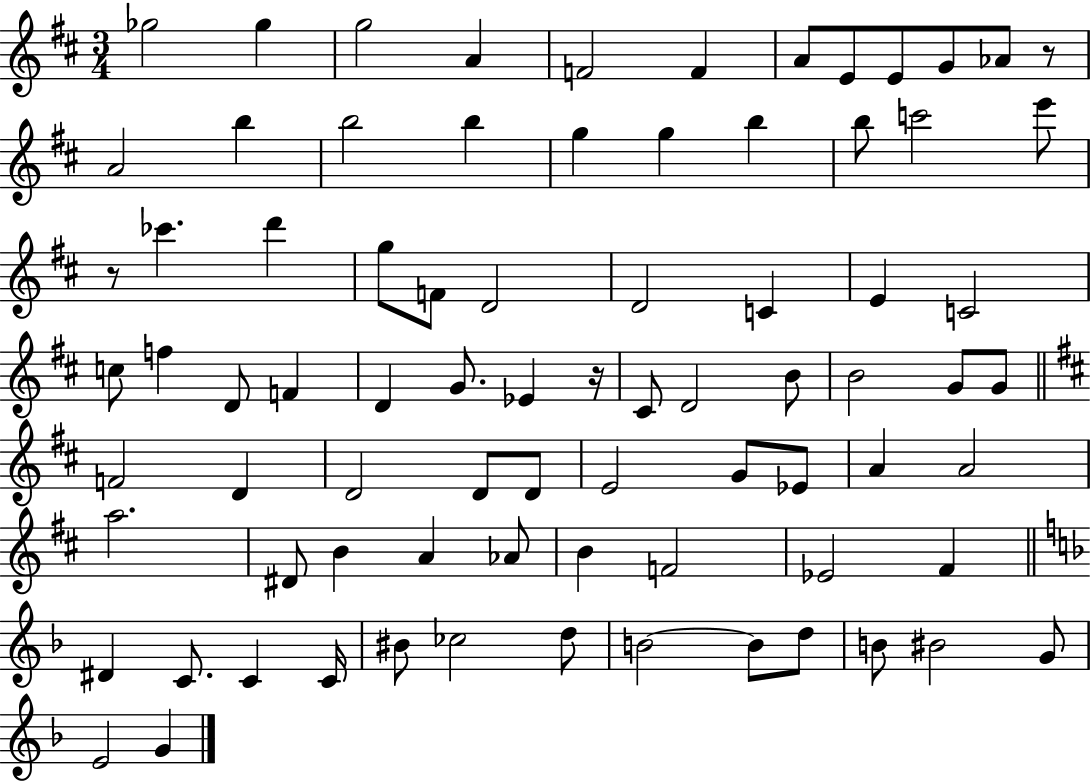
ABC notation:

X:1
T:
M:3/4
L:1/8
K:D
_g4 _g2 | g4 A2 | =F4 =F2 | A E E G _A z |
A4 b2 | b4 b2 | g2 g2 b2 | b =c'4 e' |
z _c'3 d'2 | g =F D4 | D4 =C2 | E2 =C4 |
=c =f2 D =F2 | D2 G3/2 _E2 z/2 | C D4 B | B4 G G ||
K:D
=F4 D2 | D4 D D | E4 G _E | A2 A4 |
a6 | ^D B2 A2 _A | B2 =F4 | _E4 F2 ||
K:F
^D2 C3/2 C2 C/2 | ^B _c4 d | =B4- =B d | =B ^B4 G |
E4 G2 |]